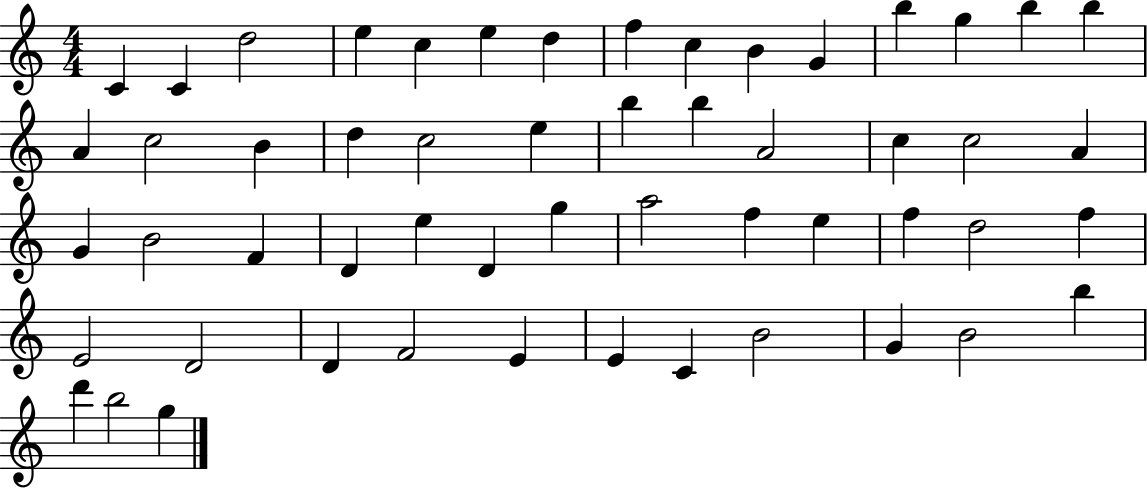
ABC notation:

X:1
T:
M:4/4
L:1/8
K:C
C2 C2 d4 | e2 c2 e2 d2 | f2 c2 B2 G2 | b2 g2 b2 b2 |
A2 c4 B2 | d2 c4 e2 | b2 b2 A4 | c2 c4 A2 |
G2 B4 F2 | D2 e2 D2 g2 | a4 f2 e2 | f2 d4 f2 |
E4 D4 | D2 F4 E2 | E2 C2 B4 | G2 B4 b2 |
d'2 b4 g2 |]